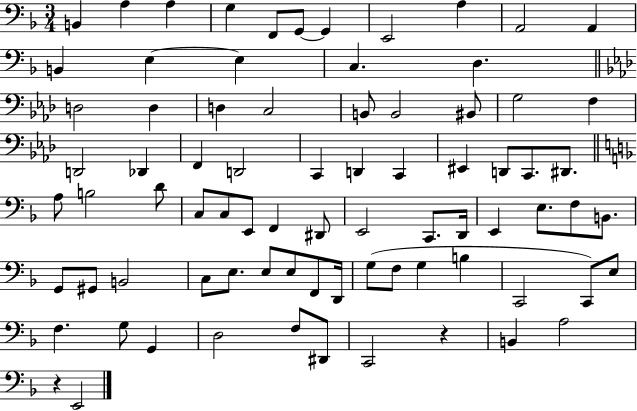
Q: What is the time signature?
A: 3/4